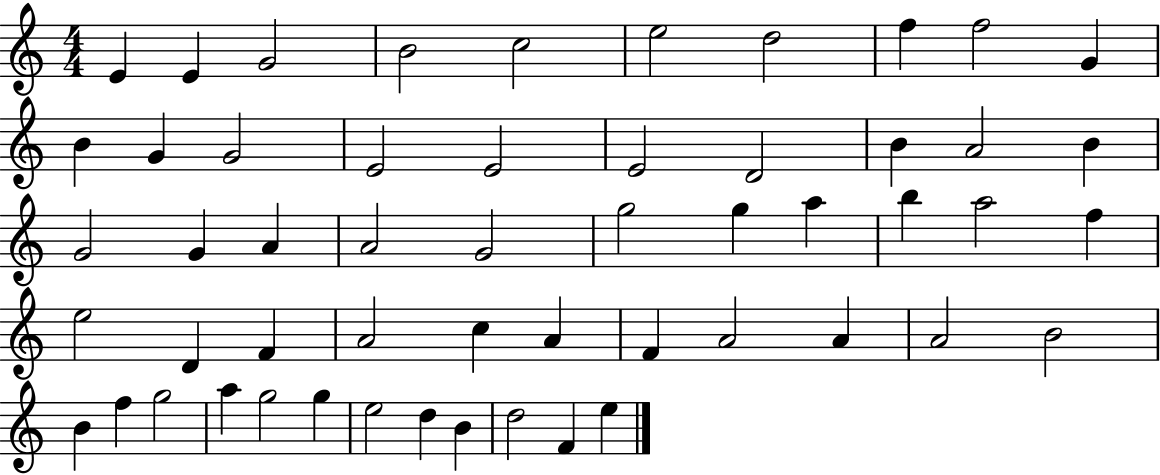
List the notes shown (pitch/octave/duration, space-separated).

E4/q E4/q G4/h B4/h C5/h E5/h D5/h F5/q F5/h G4/q B4/q G4/q G4/h E4/h E4/h E4/h D4/h B4/q A4/h B4/q G4/h G4/q A4/q A4/h G4/h G5/h G5/q A5/q B5/q A5/h F5/q E5/h D4/q F4/q A4/h C5/q A4/q F4/q A4/h A4/q A4/h B4/h B4/q F5/q G5/h A5/q G5/h G5/q E5/h D5/q B4/q D5/h F4/q E5/q